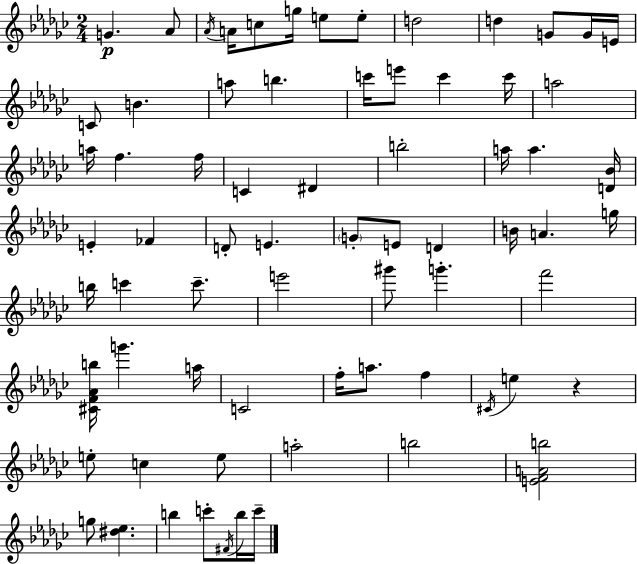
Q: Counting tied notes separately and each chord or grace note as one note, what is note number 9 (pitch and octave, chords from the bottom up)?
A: D5